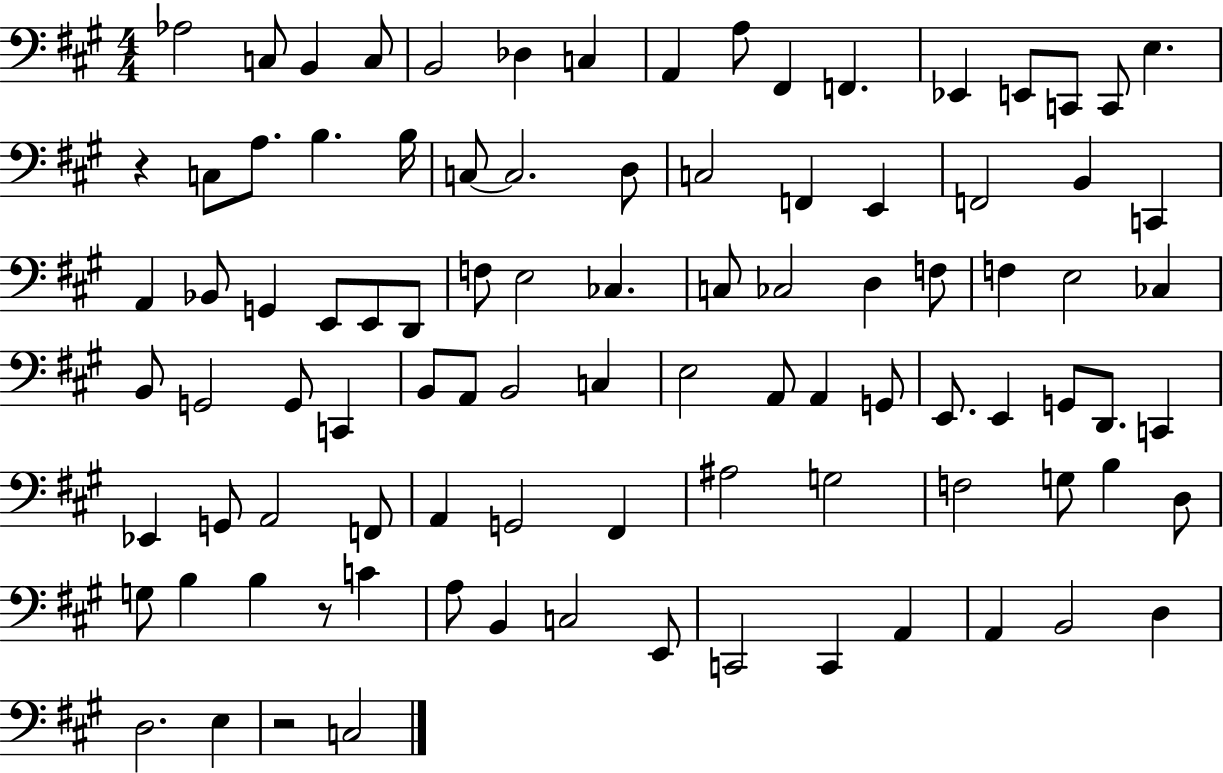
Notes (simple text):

Ab3/h C3/e B2/q C3/e B2/h Db3/q C3/q A2/q A3/e F#2/q F2/q. Eb2/q E2/e C2/e C2/e E3/q. R/q C3/e A3/e. B3/q. B3/s C3/e C3/h. D3/e C3/h F2/q E2/q F2/h B2/q C2/q A2/q Bb2/e G2/q E2/e E2/e D2/e F3/e E3/h Cb3/q. C3/e Cb3/h D3/q F3/e F3/q E3/h Cb3/q B2/e G2/h G2/e C2/q B2/e A2/e B2/h C3/q E3/h A2/e A2/q G2/e E2/e. E2/q G2/e D2/e. C2/q Eb2/q G2/e A2/h F2/e A2/q G2/h F#2/q A#3/h G3/h F3/h G3/e B3/q D3/e G3/e B3/q B3/q R/e C4/q A3/e B2/q C3/h E2/e C2/h C2/q A2/q A2/q B2/h D3/q D3/h. E3/q R/h C3/h